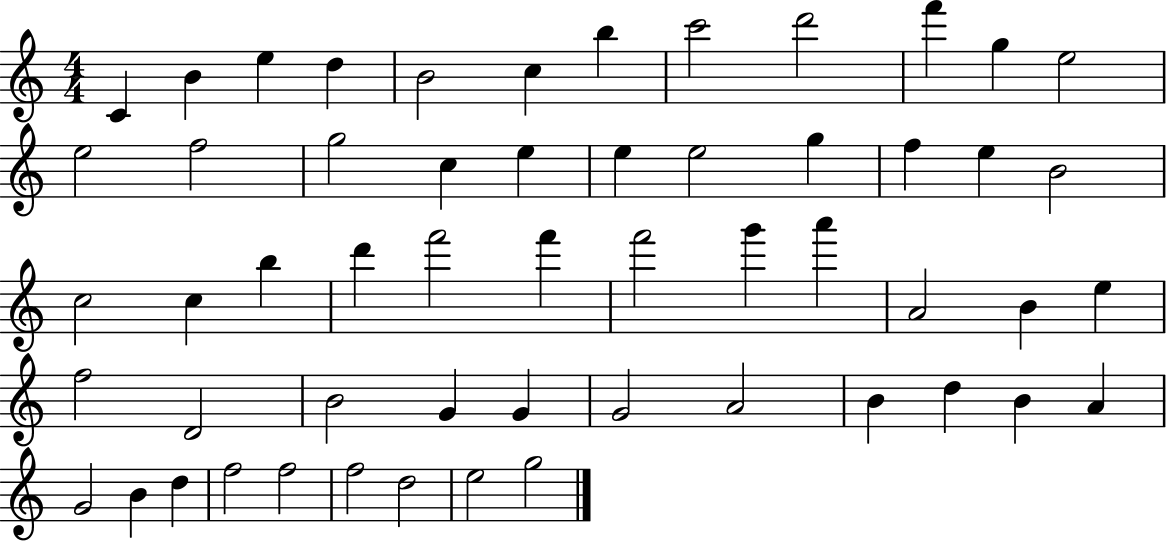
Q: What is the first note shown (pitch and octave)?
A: C4